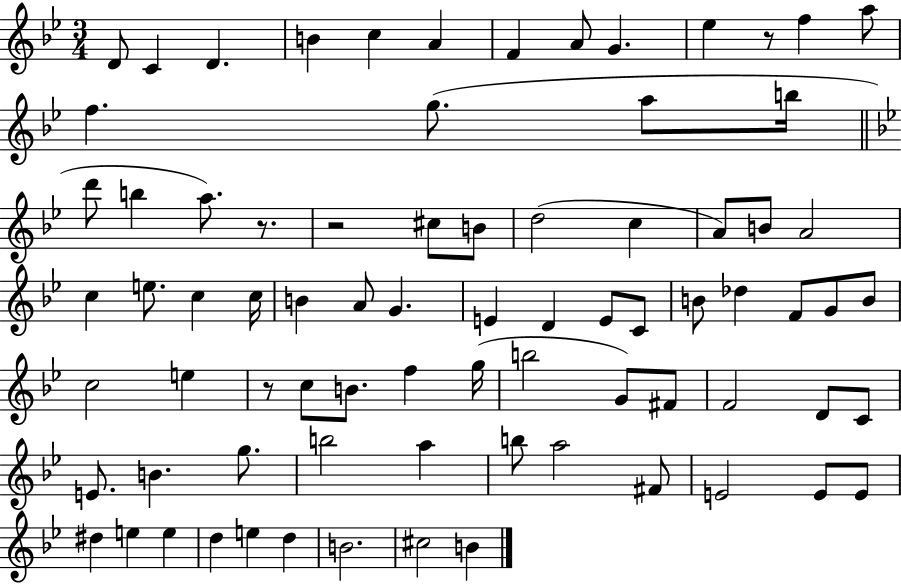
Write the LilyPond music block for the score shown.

{
  \clef treble
  \numericTimeSignature
  \time 3/4
  \key bes \major
  d'8 c'4 d'4. | b'4 c''4 a'4 | f'4 a'8 g'4. | ees''4 r8 f''4 a''8 | \break f''4. g''8.( a''8 b''16 | \bar "||" \break \key g \minor d'''8 b''4 a''8.) r8. | r2 cis''8 b'8 | d''2( c''4 | a'8) b'8 a'2 | \break c''4 e''8. c''4 c''16 | b'4 a'8 g'4. | e'4 d'4 e'8 c'8 | b'8 des''4 f'8 g'8 b'8 | \break c''2 e''4 | r8 c''8 b'8. f''4 g''16( | b''2 g'8) fis'8 | f'2 d'8 c'8 | \break e'8. b'4. g''8. | b''2 a''4 | b''8 a''2 fis'8 | e'2 e'8 e'8 | \break dis''4 e''4 e''4 | d''4 e''4 d''4 | b'2. | cis''2 b'4 | \break \bar "|."
}